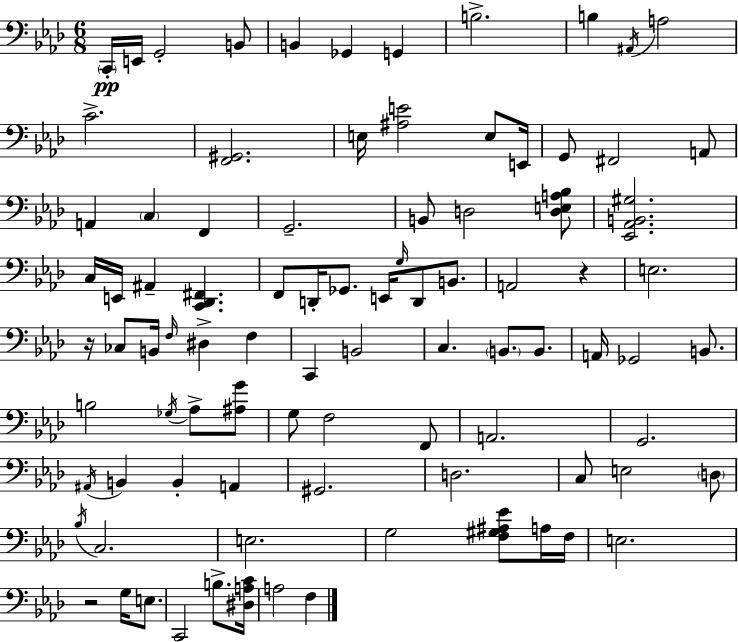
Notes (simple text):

C2/s E2/s G2/h B2/e B2/q Gb2/q G2/q B3/h. B3/q {A#2/s} A3/h C4/h. [F2,G#2]/h. E3/s [A#3,E4]/h E3/e E2/s G2/e F#2/h A2/e A2/q C3/q F2/q G2/h. B2/e D3/h [D3,E3,A3,Bb3]/e [Eb2,Ab2,B2,G#3]/h. C3/s E2/s A#2/q [C2,Db2,F#2]/q. F2/e D2/s Gb2/e. E2/s {G3/s} D2/e B2/e. A2/h R/q E3/h. R/s Cb3/e B2/s {F3/s} D#3/q F3/q C2/q B2/h C3/q. B2/e. B2/e. A2/s Gb2/h B2/e. B3/h {Gb3/s} Ab3/e [A#3,G4]/e G3/e F3/h F2/e A2/h. G2/h. {A#2/s} B2/q B2/q A2/q G#2/h. D3/h. C3/e E3/h D3/e {Bb3/s} C3/h. E3/h. G3/h [F3,G#3,A#3,Eb4]/e A3/s F3/s E3/h. R/h G3/s E3/e. C2/h B3/e. [D#3,A3,C4]/s A3/h F3/q